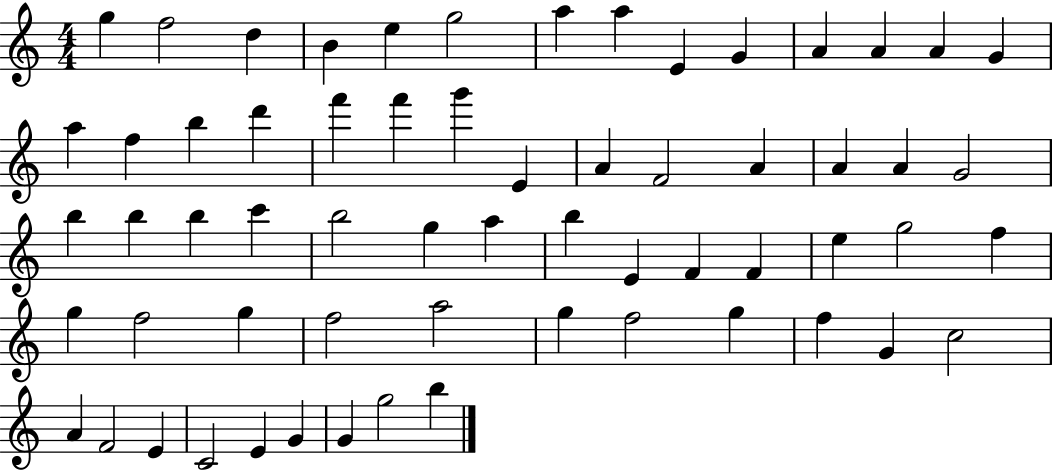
{
  \clef treble
  \numericTimeSignature
  \time 4/4
  \key c \major
  g''4 f''2 d''4 | b'4 e''4 g''2 | a''4 a''4 e'4 g'4 | a'4 a'4 a'4 g'4 | \break a''4 f''4 b''4 d'''4 | f'''4 f'''4 g'''4 e'4 | a'4 f'2 a'4 | a'4 a'4 g'2 | \break b''4 b''4 b''4 c'''4 | b''2 g''4 a''4 | b''4 e'4 f'4 f'4 | e''4 g''2 f''4 | \break g''4 f''2 g''4 | f''2 a''2 | g''4 f''2 g''4 | f''4 g'4 c''2 | \break a'4 f'2 e'4 | c'2 e'4 g'4 | g'4 g''2 b''4 | \bar "|."
}